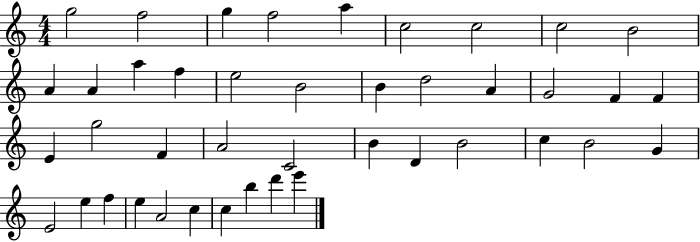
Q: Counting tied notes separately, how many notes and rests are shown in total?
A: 42